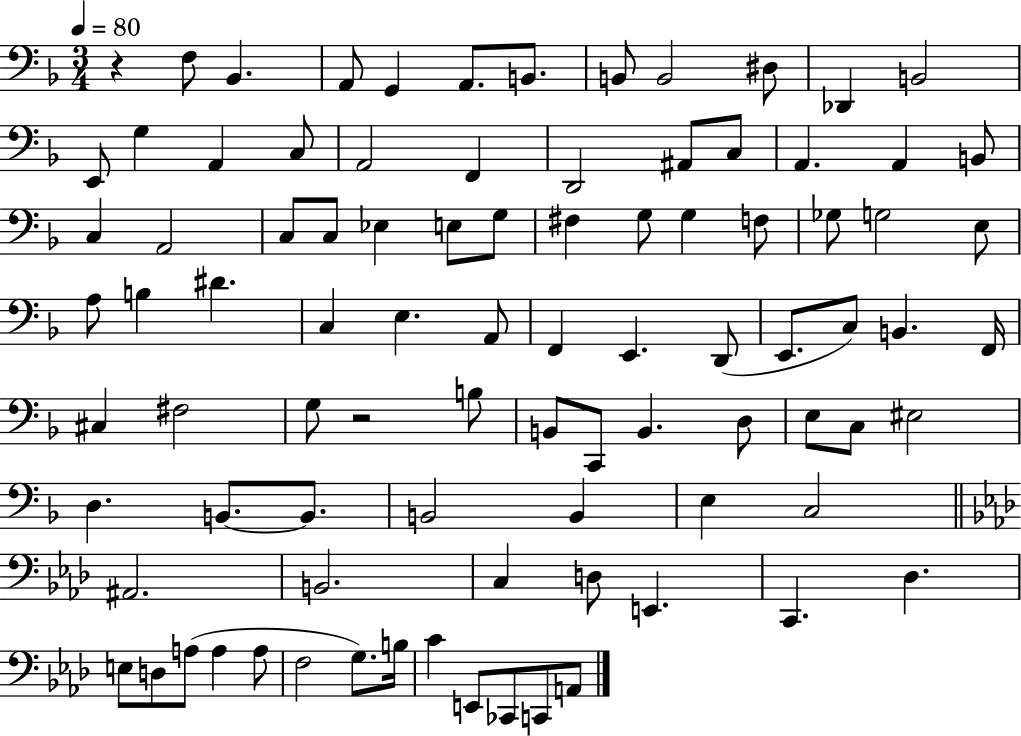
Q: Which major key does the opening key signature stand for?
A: F major